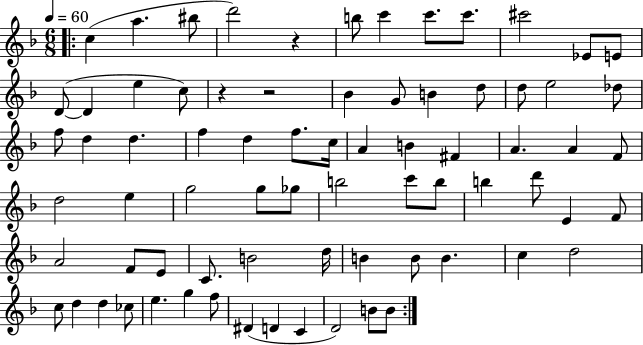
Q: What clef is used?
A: treble